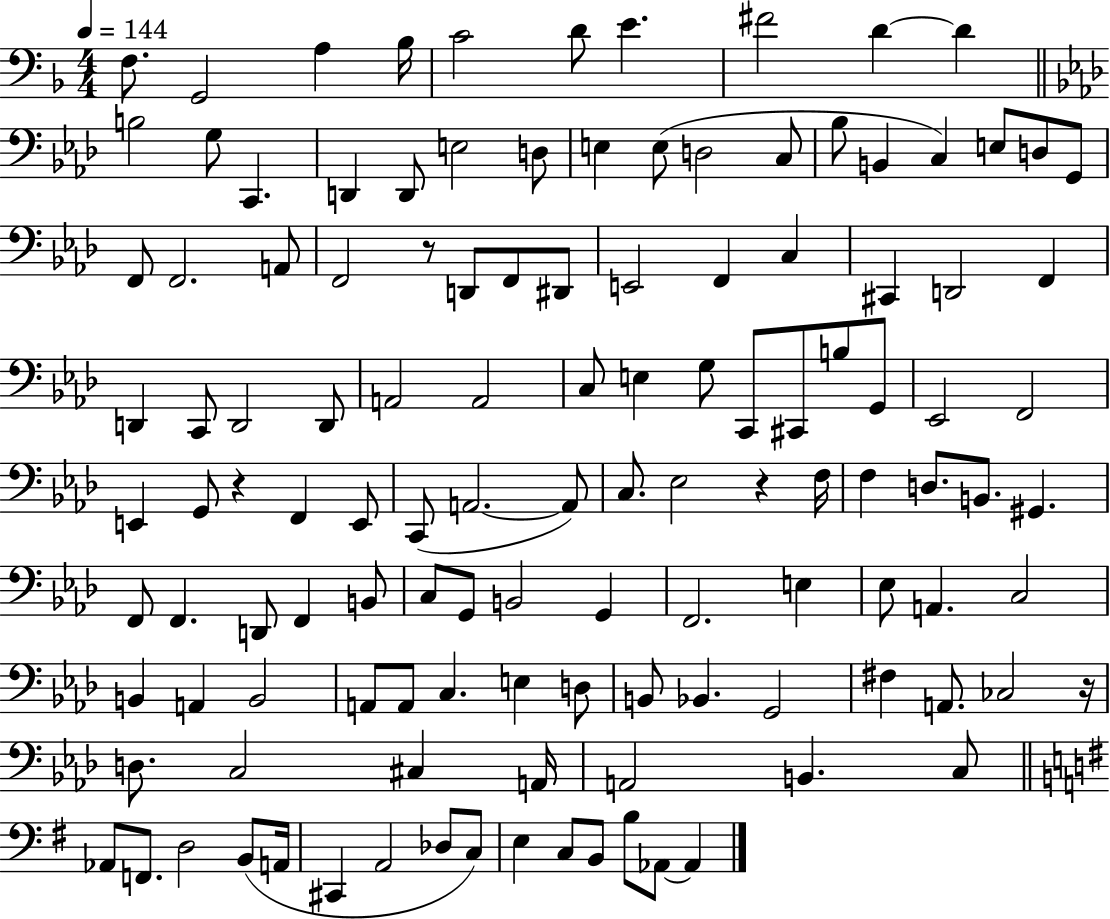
{
  \clef bass
  \numericTimeSignature
  \time 4/4
  \key f \major
  \tempo 4 = 144
  f8. g,2 a4 bes16 | c'2 d'8 e'4. | fis'2 d'4~ d'4 | \bar "||" \break \key aes \major b2 g8 c,4. | d,4 d,8 e2 d8 | e4 e8( d2 c8 | bes8 b,4 c4) e8 d8 g,8 | \break f,8 f,2. a,8 | f,2 r8 d,8 f,8 dis,8 | e,2 f,4 c4 | cis,4 d,2 f,4 | \break d,4 c,8 d,2 d,8 | a,2 a,2 | c8 e4 g8 c,8 cis,8 b8 g,8 | ees,2 f,2 | \break e,4 g,8 r4 f,4 e,8 | c,8( a,2.~ a,8) | c8. ees2 r4 f16 | f4 d8. b,8. gis,4. | \break f,8 f,4. d,8 f,4 b,8 | c8 g,8 b,2 g,4 | f,2. e4 | ees8 a,4. c2 | \break b,4 a,4 b,2 | a,8 a,8 c4. e4 d8 | b,8 bes,4. g,2 | fis4 a,8. ces2 r16 | \break d8. c2 cis4 a,16 | a,2 b,4. c8 | \bar "||" \break \key g \major aes,8 f,8. d2 b,8( a,16 | cis,4 a,2 des8 c8) | e4 c8 b,8 b8 aes,8~ aes,4 | \bar "|."
}